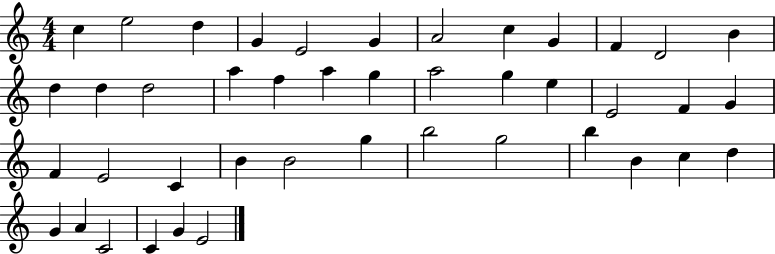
C5/q E5/h D5/q G4/q E4/h G4/q A4/h C5/q G4/q F4/q D4/h B4/q D5/q D5/q D5/h A5/q F5/q A5/q G5/q A5/h G5/q E5/q E4/h F4/q G4/q F4/q E4/h C4/q B4/q B4/h G5/q B5/h G5/h B5/q B4/q C5/q D5/q G4/q A4/q C4/h C4/q G4/q E4/h